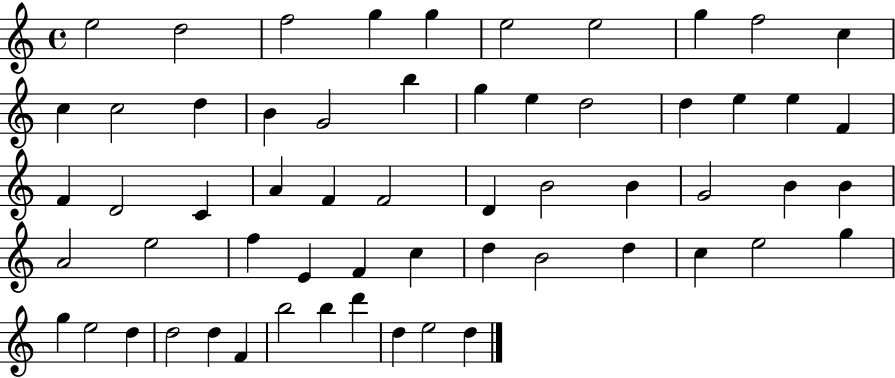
X:1
T:
M:C
L:1/8
K:C
e4 d4 | f4 g2 g2 | e4 e4 | g2 f4 c2 |
c2 c4 d2 | B2 G4 b2 | g2 e2 d4 | d2 e2 e2 F2 |
F2 D4 C2 | A2 F2 F4 | D2 B4 B2 | G4 B2 B2 |
A4 e4 | f2 E2 F2 c2 | d2 B4 d2 | c2 e4 g2 |
g2 e4 d2 | d4 d2 F2 | b4 b2 d'2 | d2 e4 d2 |]